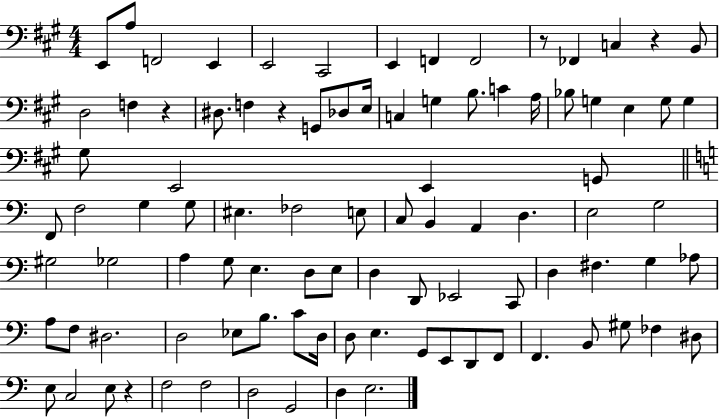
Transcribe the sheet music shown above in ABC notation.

X:1
T:
M:4/4
L:1/8
K:A clef=bass
E,, A, =F,,4 E,,2 | E,,4 C,,4 | E,,2 =F,,2 =F,,4 | z _F,,2 =C,2 z2 B,, |
D,4 =F,2 z2 | ^D,3/2 =F,2 z2 =G,, _D, E,/2 | =C,2 =G,2 B,3/2 =C2 A,/2 | _B, =G,2 E,2 =G, =G,2 |
G, E,,4 E,,2 =G,, ||
K:C clef=bass
F,, F,4 G,2 G, | ^E,3 _F,4 =E, | C, B,,2 A,,2 D,3 | E,4 G,4 |
^G,4 _G,4 | A,2 G, E,3 D, E, | D,2 D,, _E,,4 C,, | D,2 ^F,3 G,2 _A, |
A, F, ^D,6 | D,4 _E, B,3/2 C D,/2 | D, E,3 G,, E,, D,, F,, | F,,3 B,, ^G, _F,2 ^D, |
E, C,4 E, z2 | F,4 F,4 | D,4 G,,4 | D,2 E,6 |]